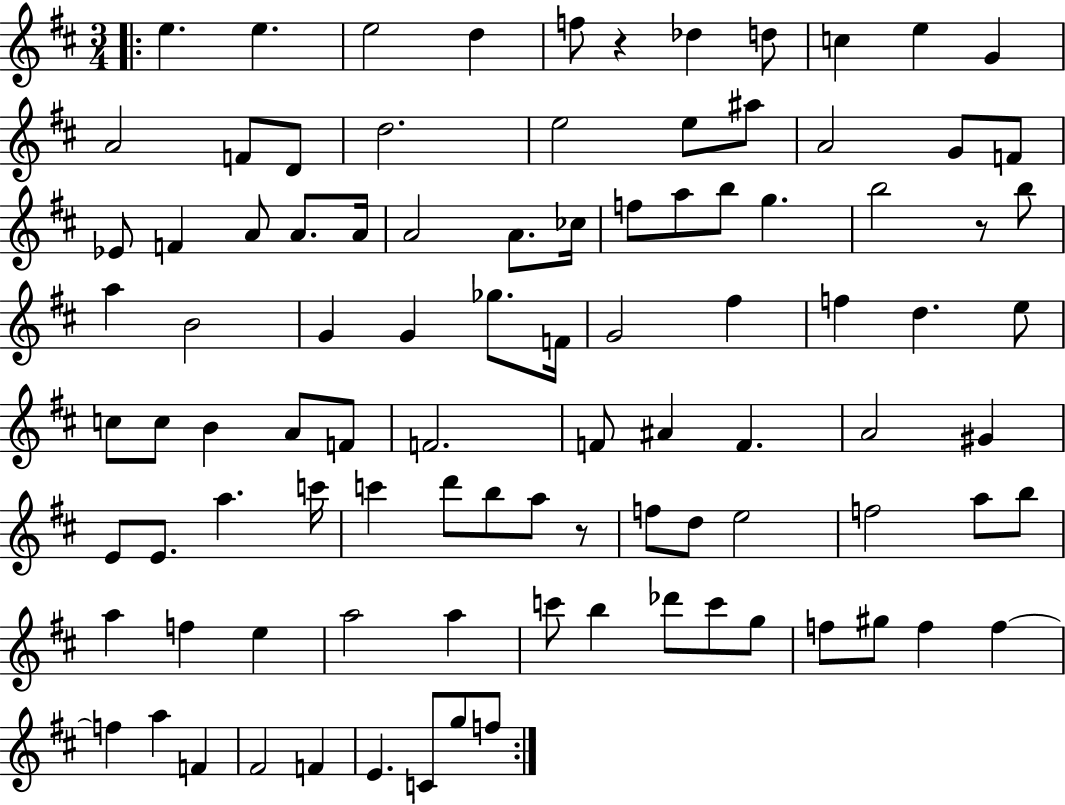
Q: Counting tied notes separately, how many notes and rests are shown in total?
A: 96